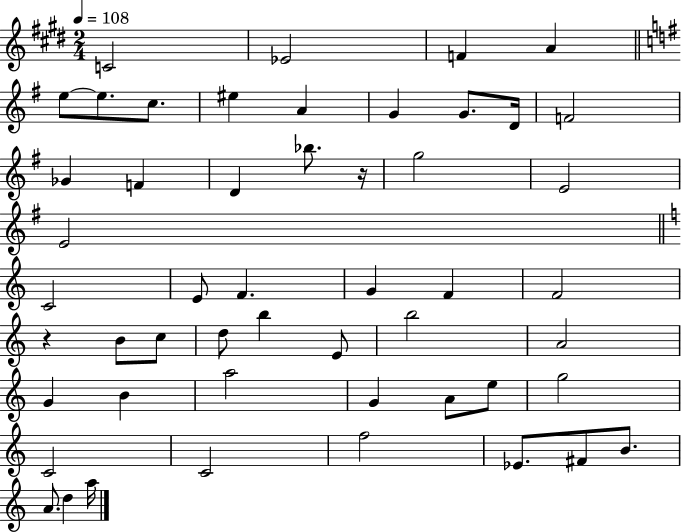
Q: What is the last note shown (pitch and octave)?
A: A5